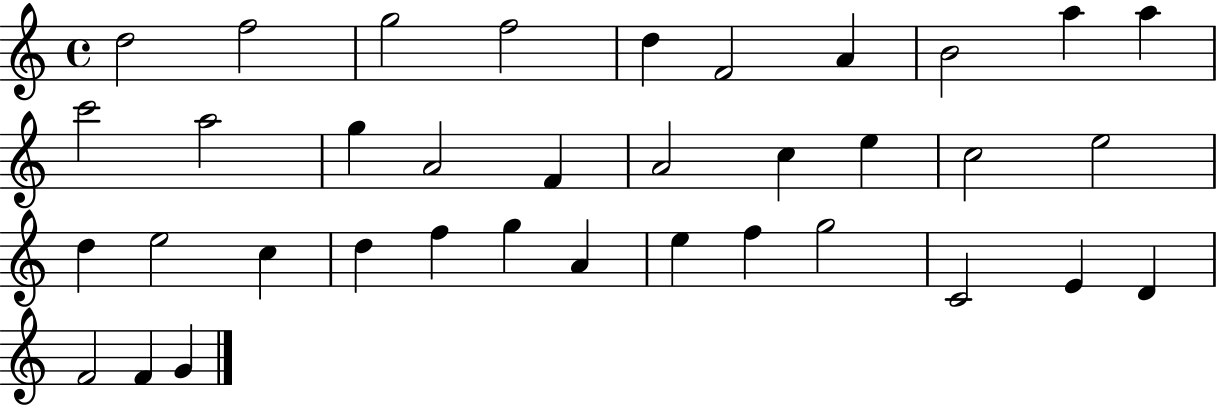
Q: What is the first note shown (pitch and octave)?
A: D5